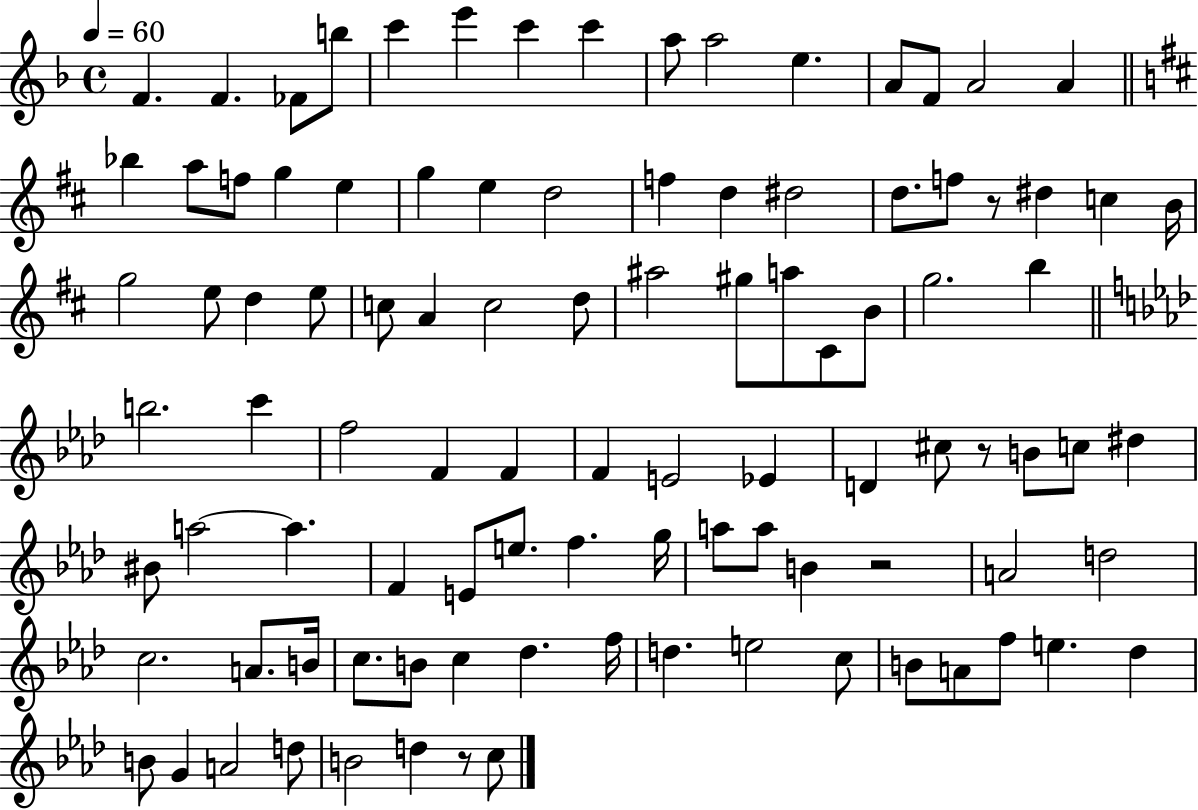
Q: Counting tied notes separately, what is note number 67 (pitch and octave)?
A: G5